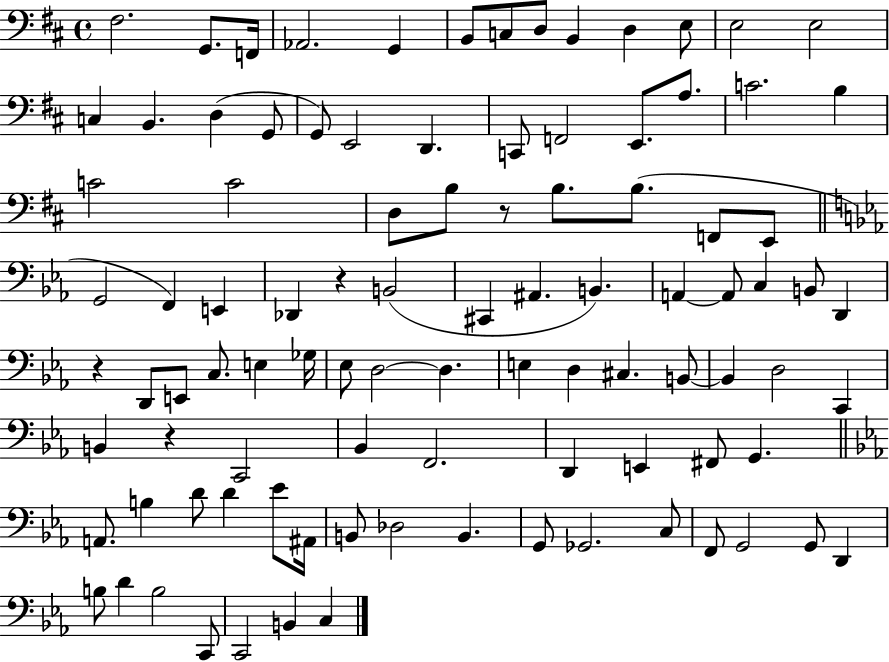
F#3/h. G2/e. F2/s Ab2/h. G2/q B2/e C3/e D3/e B2/q D3/q E3/e E3/h E3/h C3/q B2/q. D3/q G2/e G2/e E2/h D2/q. C2/e F2/h E2/e. A3/e. C4/h. B3/q C4/h C4/h D3/e B3/e R/e B3/e. B3/e. F2/e E2/e G2/h F2/q E2/q Db2/q R/q B2/h C#2/q A#2/q. B2/q. A2/q A2/e C3/q B2/e D2/q R/q D2/e E2/e C3/e. E3/q Gb3/s Eb3/e D3/h D3/q. E3/q D3/q C#3/q. B2/e B2/q D3/h C2/q B2/q R/q C2/h Bb2/q F2/h. D2/q E2/q F#2/e G2/q. A2/e. B3/q D4/e D4/q Eb4/e A#2/s B2/e Db3/h B2/q. G2/e Gb2/h. C3/e F2/e G2/h G2/e D2/q B3/e D4/q B3/h C2/e C2/h B2/q C3/q